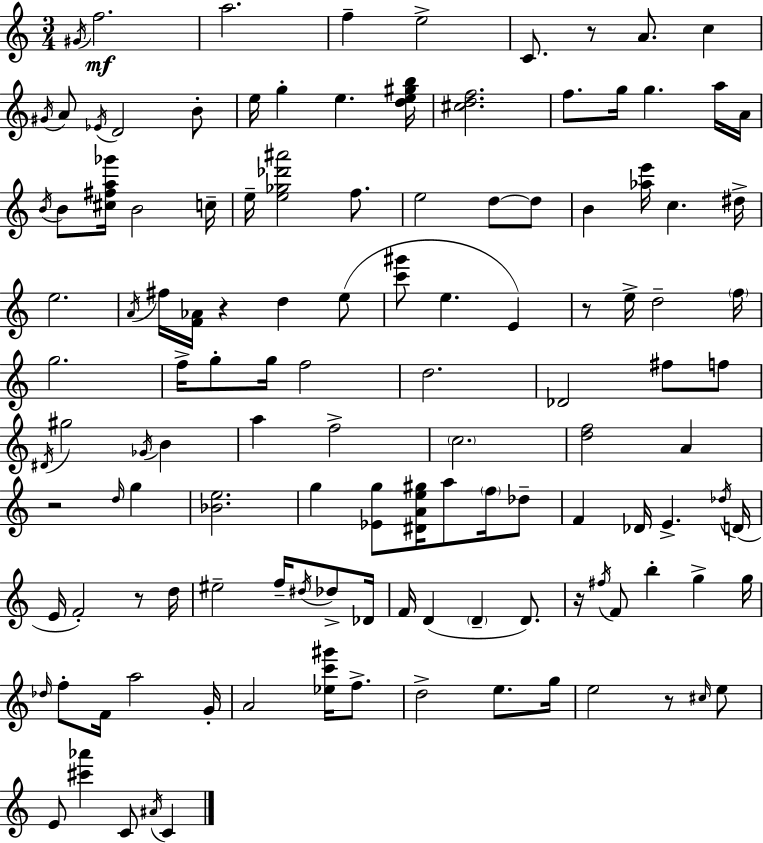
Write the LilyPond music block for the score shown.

{
  \clef treble
  \numericTimeSignature
  \time 3/4
  \key a \minor
  \acciaccatura { gis'16 }\mf f''2. | a''2. | f''4-- e''2-> | c'8. r8 a'8. c''4 | \break \acciaccatura { gis'16 } a'8 \acciaccatura { ees'16 } d'2 b'8-. | e''16 g''4-. e''4. <d'' e'' gis'' b''>16 | <cis'' d'' f''>2. | f''8. g''16 g''4. a''16 a'16 | \break \acciaccatura { b'16 } b'8 <cis'' fis'' a'' ges'''>16 b'2 c''16-- | e''16-- <e'' ges'' des''' ais'''>2 f''8. | e''2 d''8~ d''8 | b'4 <aes'' e'''>16 c''4. dis''16-> | \break e''2. | \acciaccatura { a'16 } fis''16 <f' aes'>16 r4 d''4 e''8( | <c''' gis'''>8 e''4. e'4) | r8 e''16-> d''2-- \parenthesize f''16 | \break g''2. | f''16-> g''8-. g''16 f''2 | d''2. | des'2 fis''8 f''8 | \break \acciaccatura { dis'16 } gis''2 \acciaccatura { ges'16 } b'4 | a''4 f''2-> | \parenthesize c''2. | <d'' f''>2 a'4 | \break r2 \grace { d''16 } g''4 | <bes' e''>2. | g''4 <ees' g''>8 <dis' a' e'' gis''>16 a''8 \parenthesize f''16 des''8-- | f'4 des'16 e'4.-> \acciaccatura { des''16 }( d'16 | \break e'16 f'2-.) r8 d''16 | eis''2-- f''16-- \acciaccatura { dis''16 } des''8-> des'16 | f'16 d'4( \parenthesize d'4-- d'8.) | r16 \acciaccatura { fis''16 } f'8 b''4-. g''4-> g''16 | \break \grace { des''16 } f''8-. f'16 a''2 g'16-. | a'2 <ees'' c''' gis'''>16 f''8.-> | d''2-> e''8. g''16 | e''2 r8 \grace { cis''16 } e''8 | \break e'8 <cis''' aes'''>4 c'8 \acciaccatura { ais'16 } c'4 | \bar "|."
}